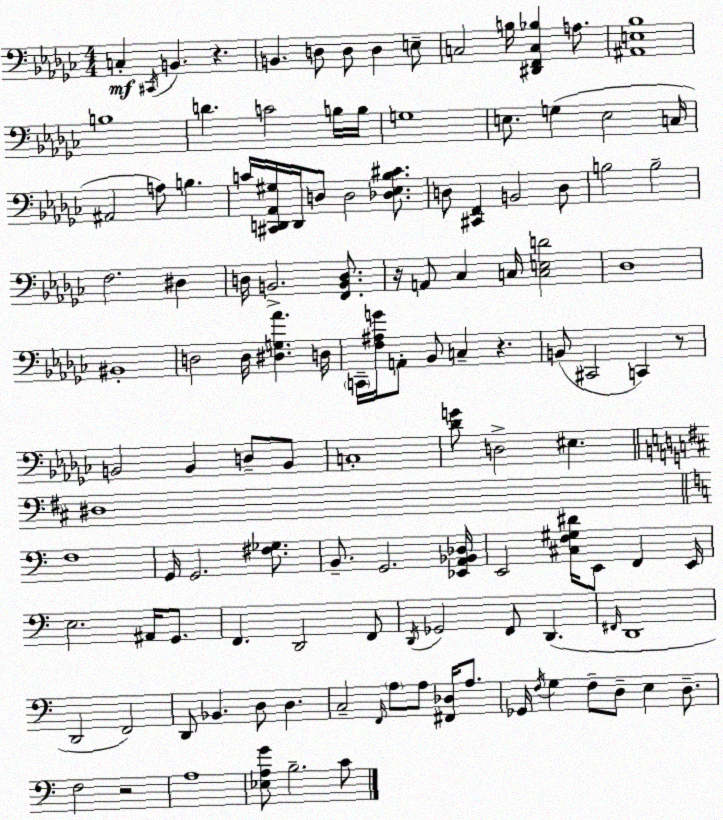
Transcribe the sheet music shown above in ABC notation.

X:1
T:
M:4/4
L:1/8
K:Ebm clef=bass
!mf!.=C,2 {/^C,,/2} =B,,3 z3 | =B,,3 =D, =D, =D,2 !tenuto!=E, | =C,4 =B,/2 [^D,,F,,=C,_B,]2 =A,3/2 | [^A,,=E,B,]8 |
=B,8 | =D3 =C4 =B,/2 =B,/2 | =G,8 | =E,3/2 (=G,2 =E,4 =C,/2 |
^A,,4 =A,) =B,3 | =C/2 [^C,,=D,,A,,^G,]/2 =D,,/2 =D, =D,4 [_D,E,B,^C]3/2 | =D, [^C,,F,,]2 =B,,4 =D, | =B,4 !tenuto!=B,4 |
F,6 ^D,2 | =D,/2 !accent!=B,,6 [F,,=B,,=D,]3/2 | z/2 =A,, C,2 =C,/2 [=C,=E,=D]4 | D,8 |
.^B,,8 | =D,4 =D,/2 [^D,=G,A]3 =D,/2 | !tenuto!=C,,/2 [F,^A,=G]/2 .=A,, B,, !tenuto!=C,2 z3 | (=B,, ^C,,4 =C,,2) z |
=B,,4 =B,,2 !tenuto!=D, =B,, | .=C,8 | [D=G] !accent!=D,4 ^E,3 ||
K:Bm clef=bass
^D,8 ||
K:Am clef=bass
F,8 | G,,/2 G,,6 [^F,_G,]3/2 | !tenuto!B,,3/2 G,,6 [_E,,A,,_B,,_D,]/2 | E,,4 [^C,F,^G,^D]/2 E,, F,,2 E,,/2 |
E,6 ^A,,/2 G,,3/2 | F,,3 D,,4 F,, | {/D,,/2} _G,,4 F,, (D,,3 | {^F,,/2} D,,8 |
D,,4 F,,4) | D,, _B,,3 D, D,3 | !tenuto!C,4 {F,,/2} A, A, [^F,,_D,]/2 A,3/2 | _G,,/2 {/F,/2} =G,2 !tenuto!F, !tenuto!D, E,2 !tenuto!D,3/2 |
F,4 z4 | A,8 | [_E,A,G] !tenuto!B,6 C |]